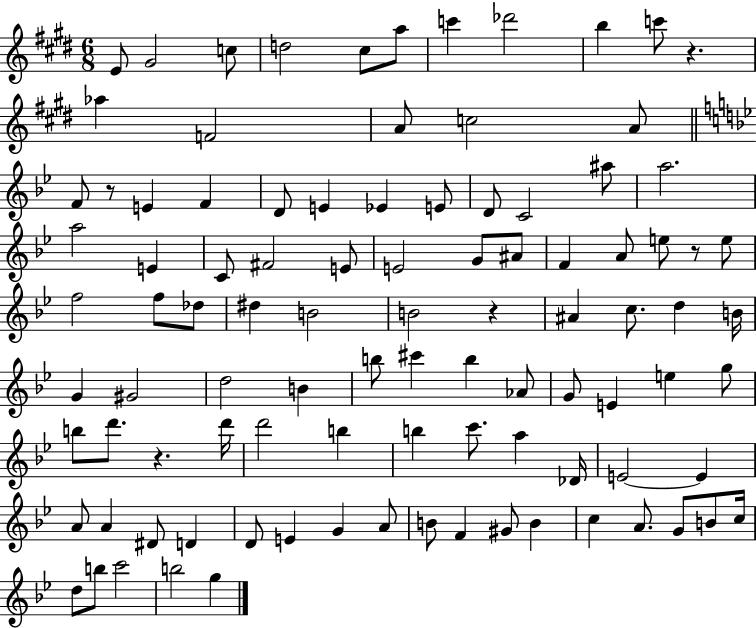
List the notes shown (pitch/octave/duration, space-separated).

E4/e G#4/h C5/e D5/h C#5/e A5/e C6/q Db6/h B5/q C6/e R/q. Ab5/q F4/h A4/e C5/h A4/e F4/e R/e E4/q F4/q D4/e E4/q Eb4/q E4/e D4/e C4/h A#5/e A5/h. A5/h E4/q C4/e F#4/h E4/e E4/h G4/e A#4/e F4/q A4/e E5/e R/e E5/e F5/h F5/e Db5/e D#5/q B4/h B4/h R/q A#4/q C5/e. D5/q B4/s G4/q G#4/h D5/h B4/q B5/e C#6/q B5/q Ab4/e G4/e E4/q E5/q G5/e B5/e D6/e. R/q. D6/s D6/h B5/q B5/q C6/e. A5/q Db4/s E4/h E4/q A4/e A4/q D#4/e D4/q D4/e E4/q G4/q A4/e B4/e F4/q G#4/e B4/q C5/q A4/e. G4/e B4/e C5/s D5/e B5/e C6/h B5/h G5/q